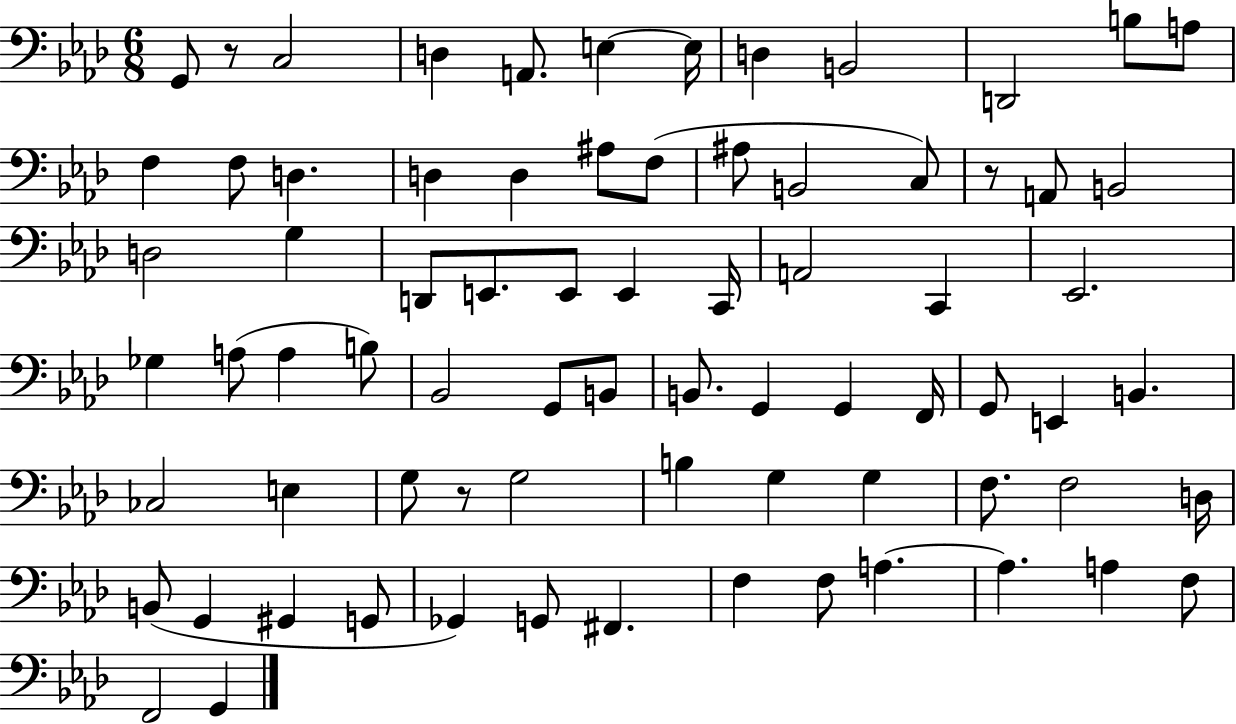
X:1
T:
M:6/8
L:1/8
K:Ab clef=bass
G,, z C,4 | =D,2 =A,,3/2 =E,2- =E,/2 | =D,2 =B,,4 | =D,,4 =B, =A, |
F,2 F, =D,3 | =D,2 =D,2 ^A, (F, | ^A, =B,,4 C,) | z =A,, =B,,4 |
=D,4 G,2 | =D,, =E,,3/2 =E,, =E,,2 C,,/2 | =A,,4 C,,2 | E,,6 |
_G,2 (=A, =A,2 =B,) | B,,4 G,, =B,, | =B,,3/2 G,,2 G,,2 F,,/2 | G,, =E,,2 =B,,3 |
_C,4 =E,2 | G, z G,4 | =B,2 G,2 G,2 | F,3/2 F,4 =D,/2 |
(=B,, G,,2 ^G,,2 =G,, | _G,,2) =G,, ^F,,3 | F,2 F, =A,3- | =A,3 =A,2 F, |
F,,4 G,,2 |]